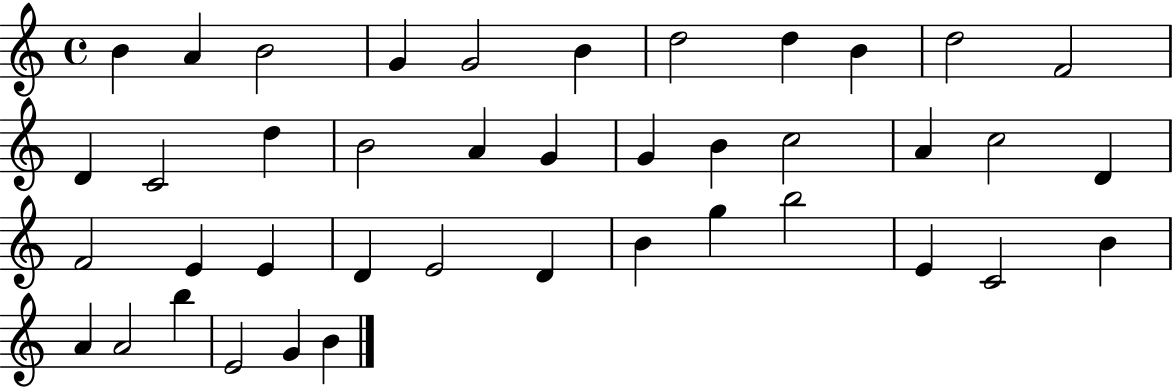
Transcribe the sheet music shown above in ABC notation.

X:1
T:
M:C
L:1/8
K:C
B2 A2 B4 | G2 G4 B2 | d4 d2 B2 | d4 F4 |
D2 C4 d2 | B4 A2 G2 | G2 B2 c4 | A2 c4 D2 |
F4 E2 E2 | D2 E4 D2 | B2 g2 b4 | E2 C4 B2 |
A2 A4 b2 | E4 G2 B2 |]